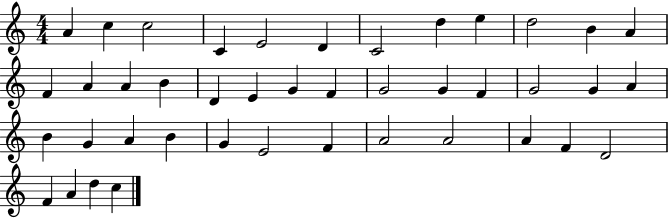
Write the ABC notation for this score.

X:1
T:
M:4/4
L:1/8
K:C
A2 c2 c4 | C2 E4 D2 | C4 d2 e2 | d4 B2 A2 |
F2 A2 A2 B2 | D2 E2 G2 F2 | G4 G2 F2 | G4 G2 A2 |
B2 G2 A2 B2 | G2 E4 F2 | A4 A4 | A2 F2 D4 |
F2 A2 d2 c2 |]